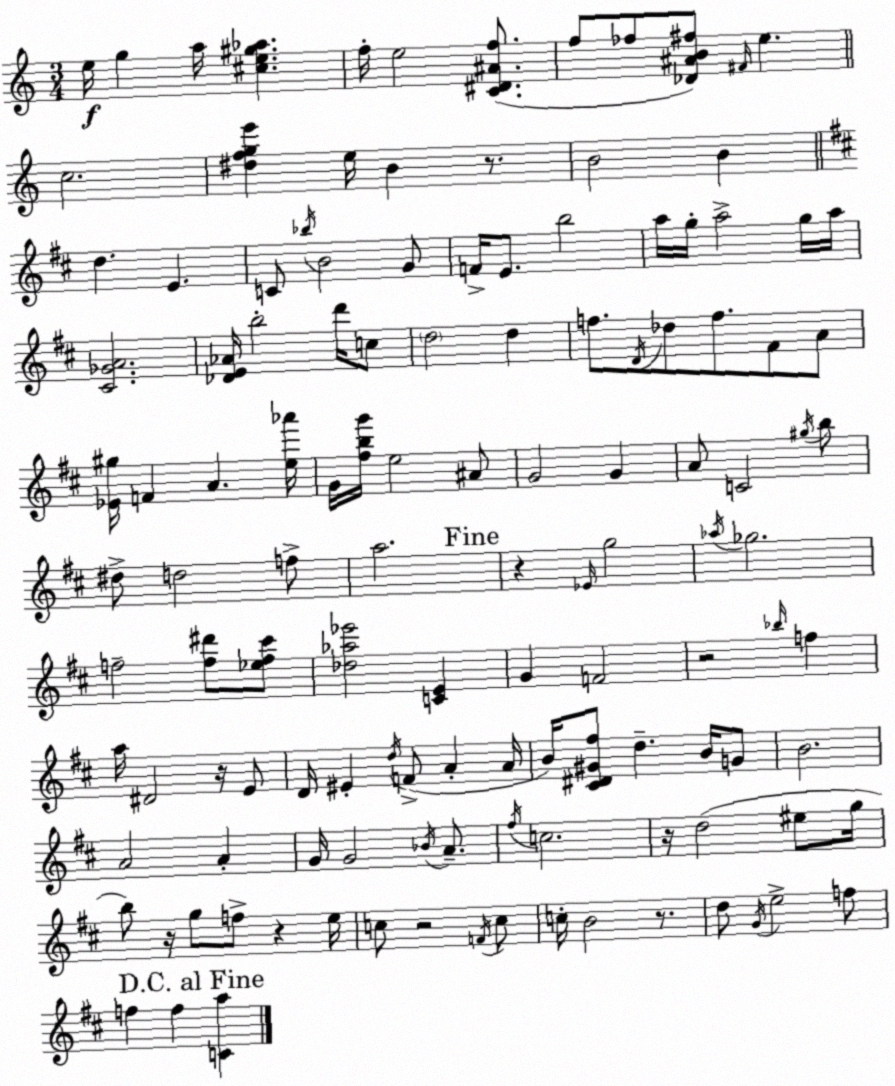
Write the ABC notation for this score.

X:1
T:
M:3/4
L:1/8
K:C
!f!e/2 g2 a/2 [^ce^g_a]3 | .f/2 e4 ([C^D^Af]3/2 | f _f [_D^AB^f]) {^F/2} e3 ||
K:C
c6 | [^dfge']2 e/2 B2 z3/2 | B4 B2 ||
K:D
d3 E3 | =C {/_b/2} =B4 G | !accent!=F/2 E3/2 b4 | a/2 .g/2 !accent!a4 g/2 a/2 |
[C_GA]6 | [_DE_A]/2 .b4 =d'/2 =c | d4 d2 | =f3/2 {/D/2} _d =f3/2 ^F A |
[_E^g]/2 =F2 A3 [=e_a']/2 | G/2 [fbg']/2 e4 ^A | G4 G2 | A =C4 {/^g/2} b |
!accent!^d =d4 !accent!=f | a6 "^Fine"| z2 {_E/2} g4 | {/_a/2} _g6 |
!tenuto!=f4 [=f^d'] [_e=fc'] | [_d_a_e']4 [=C=E]2 | G2 =F4 | z4 {_b/2} =f2 |
a/2 ^D4 z/2 E | D/2 .^E2 {/d/2} (!accent!=F .A2 A/2 | B/2) [C^D^Gf] !tenuto!=d3 B/2 =G | B6 |
A4 .A2 | G/2 G4 {/_B/2} !tenuto!A3/2 | {/f/2} =c6 | z/2 (d4 ^e g/2 |
b) z/2 g !accent!=f z2 e/2 | =c z4 {/=F/2} =c | .=c/2 B4 z3/2 | d {/G/2} !accent!e4 =f |
=f2 =f2 [=Ca]2 "^D.C. al Fine"|]